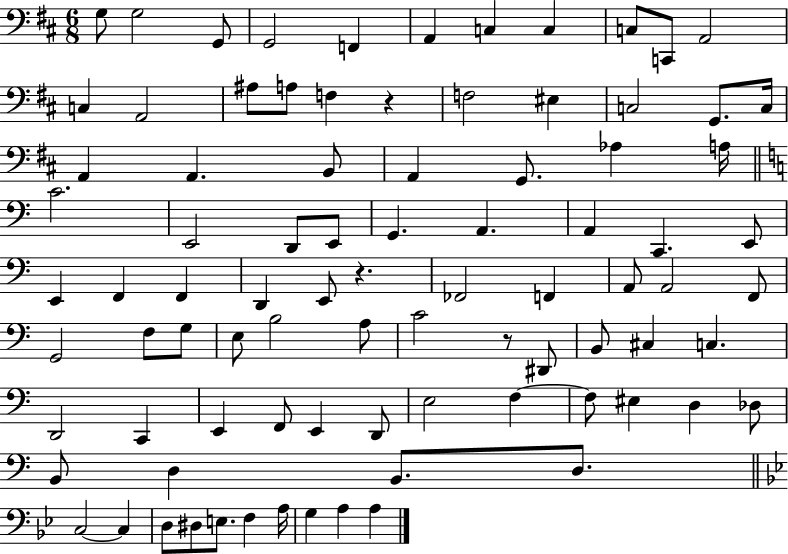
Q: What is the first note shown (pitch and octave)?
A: G3